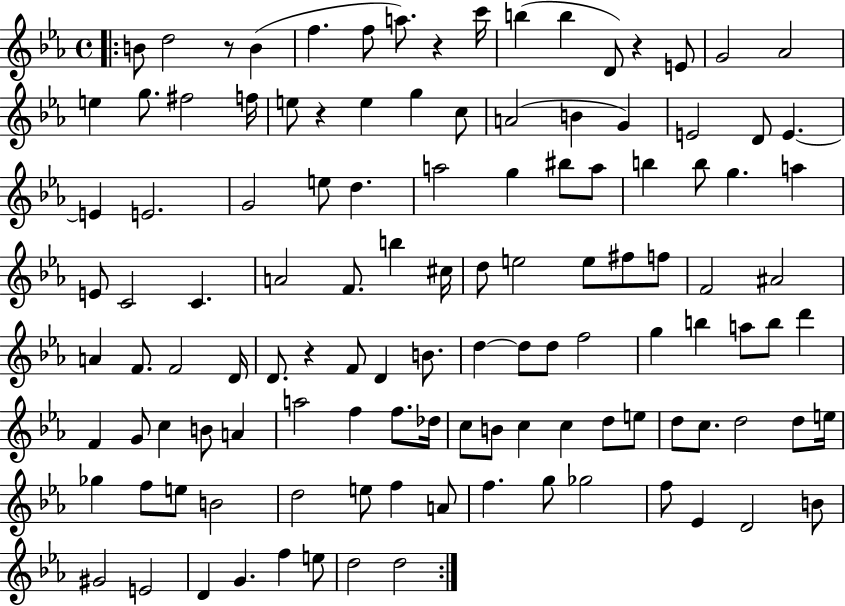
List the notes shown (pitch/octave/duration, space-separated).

B4/e D5/h R/e B4/q F5/q. F5/e A5/e. R/q C6/s B5/q B5/q D4/e R/q E4/e G4/h Ab4/h E5/q G5/e. F#5/h F5/s E5/e R/q E5/q G5/q C5/e A4/h B4/q G4/q E4/h D4/e E4/q. E4/q E4/h. G4/h E5/e D5/q. A5/h G5/q B#5/e A5/e B5/q B5/e G5/q. A5/q E4/e C4/h C4/q. A4/h F4/e. B5/q C#5/s D5/e E5/h E5/e F#5/e F5/e F4/h A#4/h A4/q F4/e. F4/h D4/s D4/e. R/q F4/e D4/q B4/e. D5/q D5/e D5/e F5/h G5/q B5/q A5/e B5/e D6/q F4/q G4/e C5/q B4/e A4/q A5/h F5/q F5/e. Db5/s C5/e B4/e C5/q C5/q D5/e E5/e D5/e C5/e. D5/h D5/e E5/s Gb5/q F5/e E5/e B4/h D5/h E5/e F5/q A4/e F5/q. G5/e Gb5/h F5/e Eb4/q D4/h B4/e G#4/h E4/h D4/q G4/q. F5/q E5/e D5/h D5/h